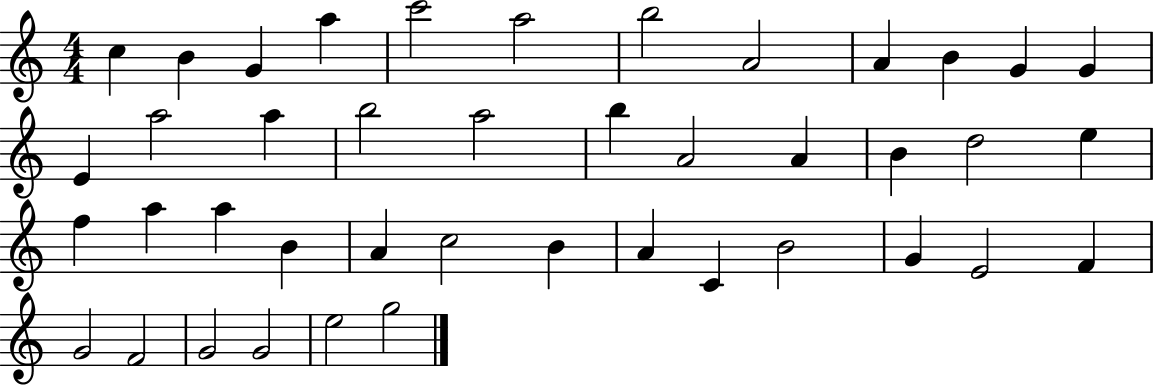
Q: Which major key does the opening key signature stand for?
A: C major